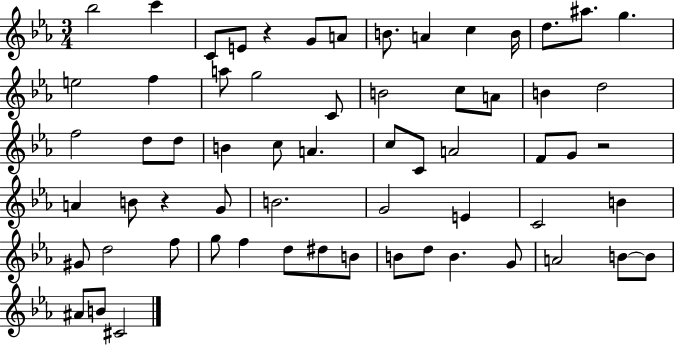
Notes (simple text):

Bb5/h C6/q C4/e E4/e R/q G4/e A4/e B4/e. A4/q C5/q B4/s D5/e. A#5/e. G5/q. E5/h F5/q A5/e G5/h C4/e B4/h C5/e A4/e B4/q D5/h F5/h D5/e D5/e B4/q C5/e A4/q. C5/e C4/e A4/h F4/e G4/e R/h A4/q B4/e R/q G4/e B4/h. G4/h E4/q C4/h B4/q G#4/e D5/h F5/e G5/e F5/q D5/e D#5/e B4/e B4/e D5/e B4/q. G4/e A4/h B4/e B4/e A#4/e B4/e C#4/h